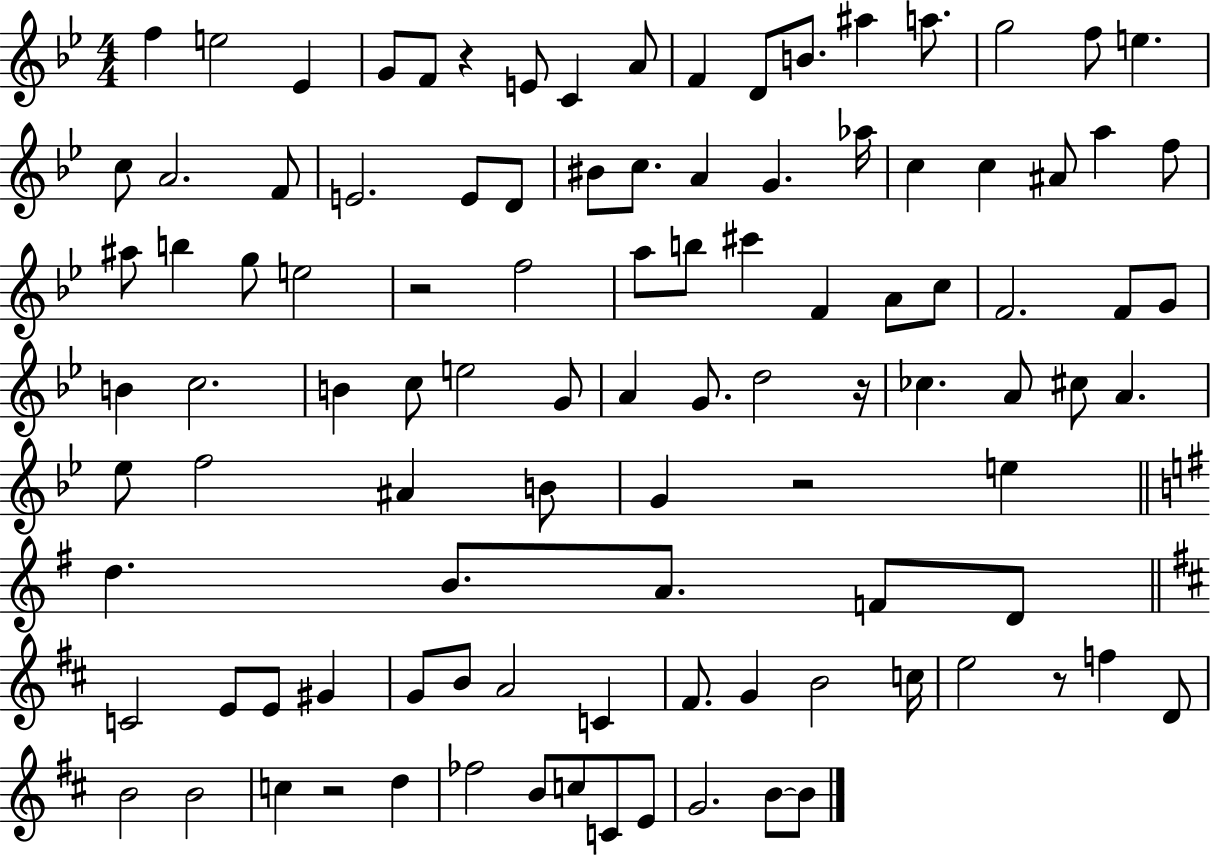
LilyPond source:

{
  \clef treble
  \numericTimeSignature
  \time 4/4
  \key bes \major
  f''4 e''2 ees'4 | g'8 f'8 r4 e'8 c'4 a'8 | f'4 d'8 b'8. ais''4 a''8. | g''2 f''8 e''4. | \break c''8 a'2. f'8 | e'2. e'8 d'8 | bis'8 c''8. a'4 g'4. aes''16 | c''4 c''4 ais'8 a''4 f''8 | \break ais''8 b''4 g''8 e''2 | r2 f''2 | a''8 b''8 cis'''4 f'4 a'8 c''8 | f'2. f'8 g'8 | \break b'4 c''2. | b'4 c''8 e''2 g'8 | a'4 g'8. d''2 r16 | ces''4. a'8 cis''8 a'4. | \break ees''8 f''2 ais'4 b'8 | g'4 r2 e''4 | \bar "||" \break \key e \minor d''4. b'8. a'8. f'8 d'8 | \bar "||" \break \key d \major c'2 e'8 e'8 gis'4 | g'8 b'8 a'2 c'4 | fis'8. g'4 b'2 c''16 | e''2 r8 f''4 d'8 | \break b'2 b'2 | c''4 r2 d''4 | fes''2 b'8 c''8 c'8 e'8 | g'2. b'8~ b'8 | \break \bar "|."
}